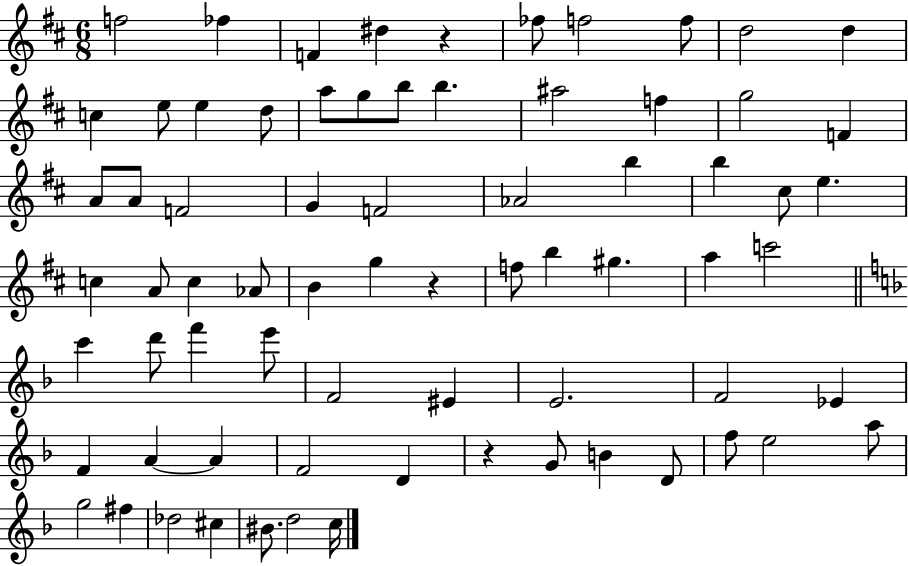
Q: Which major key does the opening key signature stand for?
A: D major